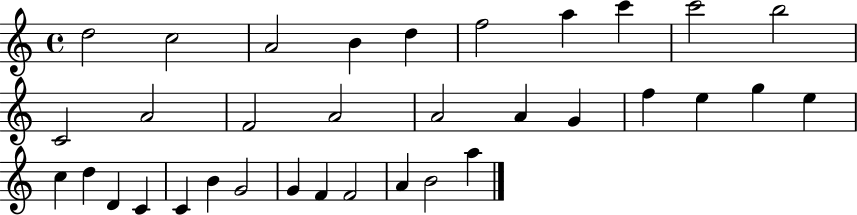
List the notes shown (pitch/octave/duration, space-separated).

D5/h C5/h A4/h B4/q D5/q F5/h A5/q C6/q C6/h B5/h C4/h A4/h F4/h A4/h A4/h A4/q G4/q F5/q E5/q G5/q E5/q C5/q D5/q D4/q C4/q C4/q B4/q G4/h G4/q F4/q F4/h A4/q B4/h A5/q